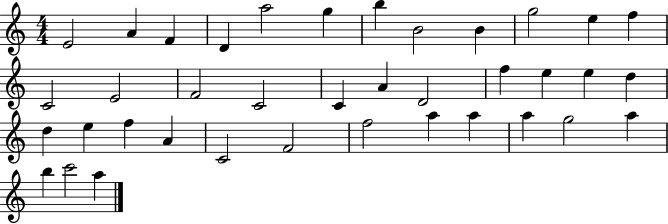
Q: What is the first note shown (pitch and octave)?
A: E4